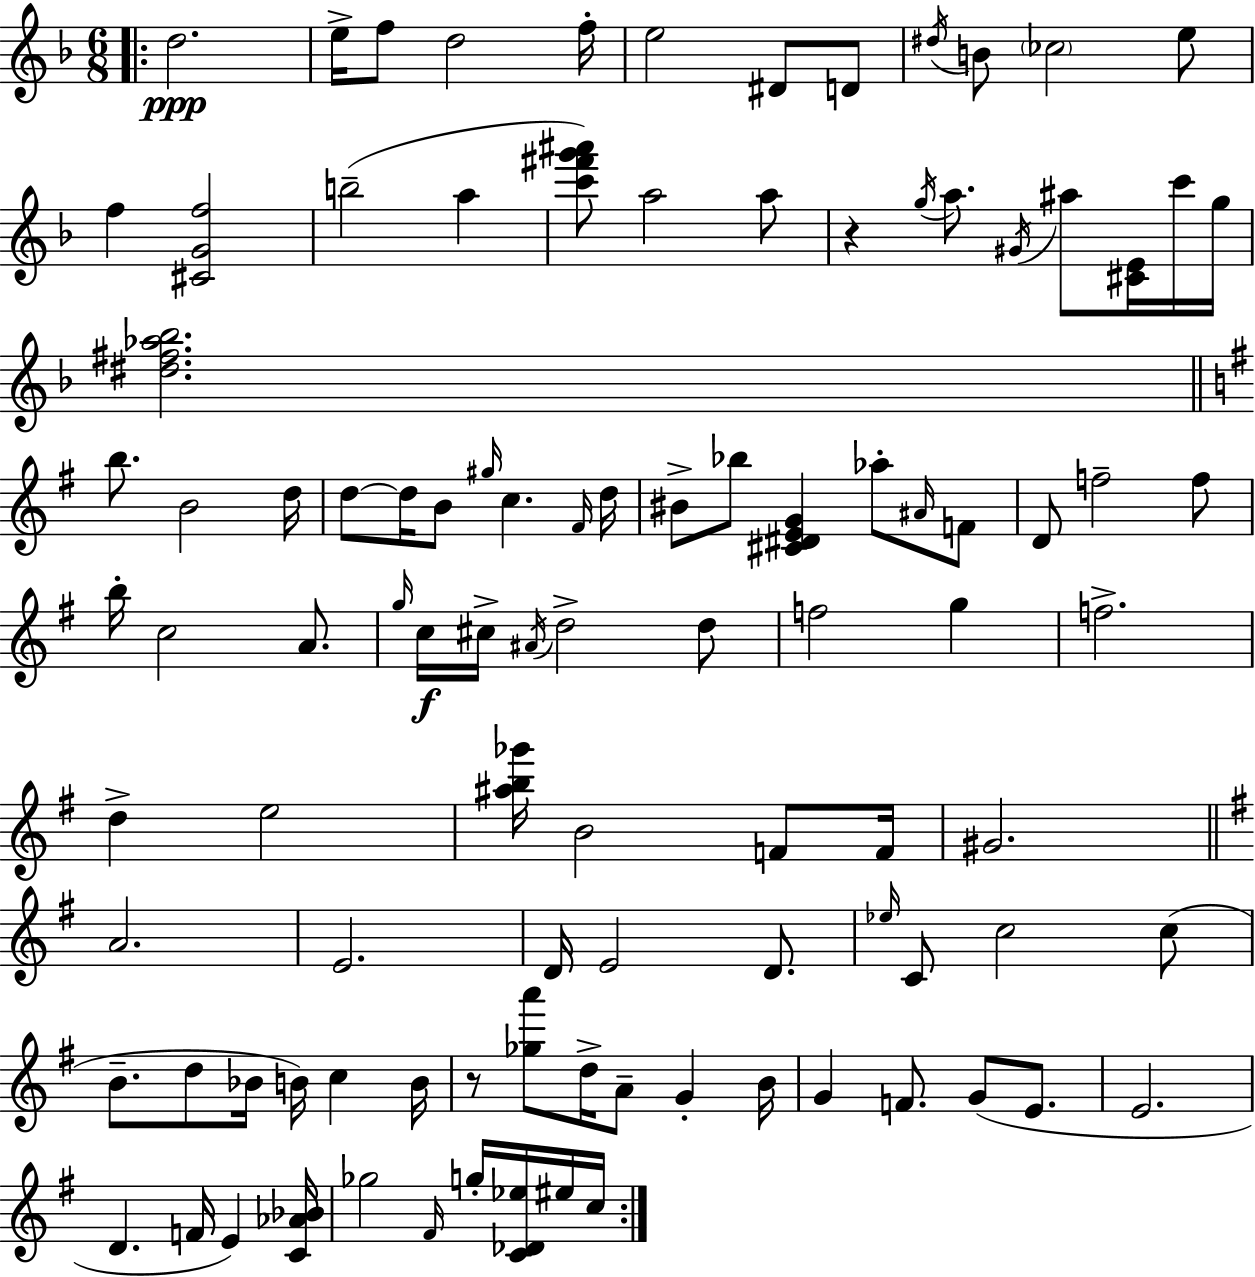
{
  \clef treble
  \numericTimeSignature
  \time 6/8
  \key f \major
  \repeat volta 2 { \bar ".|:" d''2.\ppp | e''16-> f''8 d''2 f''16-. | e''2 dis'8 d'8 | \acciaccatura { dis''16 } b'8 \parenthesize ces''2 e''8 | \break f''4 <cis' g' f''>2 | b''2--( a''4 | <c''' fis''' g''' ais'''>8) a''2 a''8 | r4 \acciaccatura { g''16 } a''8. \acciaccatura { gis'16 } ais''8 <cis' e'>16 c'''16 g''16 | \break <dis'' fis'' aes'' bes''>2. | \bar "||" \break \key e \minor b''8. b'2 d''16 | d''8~ d''16 b'8 \grace { gis''16 } c''4. \grace { fis'16 } d''16 | bis'8-> bes''8 <cis' dis' e' g'>4 aes''8-. \grace { ais'16 } f'8 | d'8 f''2-- f''8 | \break b''16-. c''2 a'8. | \grace { g''16 } c''16\f cis''16-> \acciaccatura { ais'16 } d''2-> d''8 | f''2 g''4 | f''2.-> | \break d''4-> e''2 | <ais'' b'' ges'''>16 b'2 f'8 f'16 | gis'2. | \bar "||" \break \key e \minor a'2. | e'2. | d'16 e'2 d'8. | \grace { ees''16 } c'8 c''2 c''8( | \break b'8.-- d''8 bes'16 b'16) c''4 b'16 | r8 <ges'' a'''>8 d''16-> a'8-- g'4-. b'16 | g'4 f'8. g'8( e'8. | e'2. | \break d'4. f'16 e'4) <c' aes' bes'>16 | ges''2 \grace { fis'16 } g''16-. <c' des' ees''>16 eis''16 c''16 | }
}